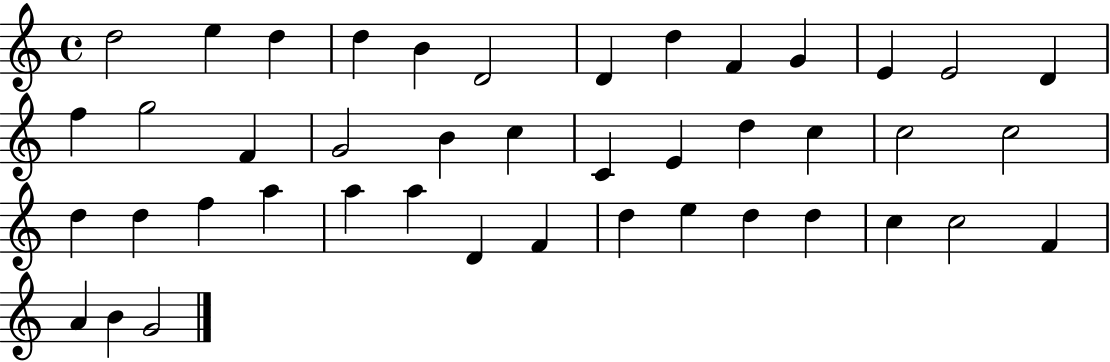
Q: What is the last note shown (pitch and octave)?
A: G4